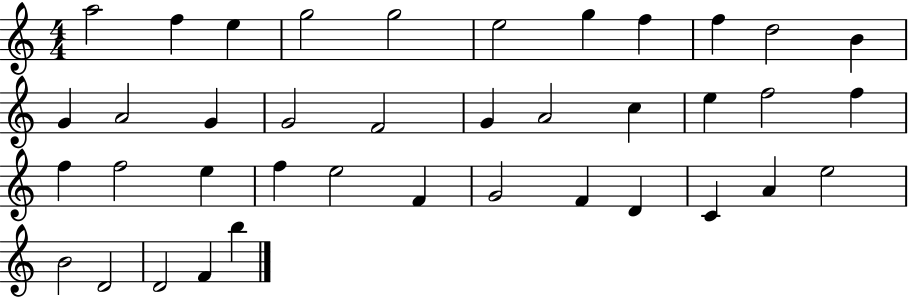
{
  \clef treble
  \numericTimeSignature
  \time 4/4
  \key c \major
  a''2 f''4 e''4 | g''2 g''2 | e''2 g''4 f''4 | f''4 d''2 b'4 | \break g'4 a'2 g'4 | g'2 f'2 | g'4 a'2 c''4 | e''4 f''2 f''4 | \break f''4 f''2 e''4 | f''4 e''2 f'4 | g'2 f'4 d'4 | c'4 a'4 e''2 | \break b'2 d'2 | d'2 f'4 b''4 | \bar "|."
}